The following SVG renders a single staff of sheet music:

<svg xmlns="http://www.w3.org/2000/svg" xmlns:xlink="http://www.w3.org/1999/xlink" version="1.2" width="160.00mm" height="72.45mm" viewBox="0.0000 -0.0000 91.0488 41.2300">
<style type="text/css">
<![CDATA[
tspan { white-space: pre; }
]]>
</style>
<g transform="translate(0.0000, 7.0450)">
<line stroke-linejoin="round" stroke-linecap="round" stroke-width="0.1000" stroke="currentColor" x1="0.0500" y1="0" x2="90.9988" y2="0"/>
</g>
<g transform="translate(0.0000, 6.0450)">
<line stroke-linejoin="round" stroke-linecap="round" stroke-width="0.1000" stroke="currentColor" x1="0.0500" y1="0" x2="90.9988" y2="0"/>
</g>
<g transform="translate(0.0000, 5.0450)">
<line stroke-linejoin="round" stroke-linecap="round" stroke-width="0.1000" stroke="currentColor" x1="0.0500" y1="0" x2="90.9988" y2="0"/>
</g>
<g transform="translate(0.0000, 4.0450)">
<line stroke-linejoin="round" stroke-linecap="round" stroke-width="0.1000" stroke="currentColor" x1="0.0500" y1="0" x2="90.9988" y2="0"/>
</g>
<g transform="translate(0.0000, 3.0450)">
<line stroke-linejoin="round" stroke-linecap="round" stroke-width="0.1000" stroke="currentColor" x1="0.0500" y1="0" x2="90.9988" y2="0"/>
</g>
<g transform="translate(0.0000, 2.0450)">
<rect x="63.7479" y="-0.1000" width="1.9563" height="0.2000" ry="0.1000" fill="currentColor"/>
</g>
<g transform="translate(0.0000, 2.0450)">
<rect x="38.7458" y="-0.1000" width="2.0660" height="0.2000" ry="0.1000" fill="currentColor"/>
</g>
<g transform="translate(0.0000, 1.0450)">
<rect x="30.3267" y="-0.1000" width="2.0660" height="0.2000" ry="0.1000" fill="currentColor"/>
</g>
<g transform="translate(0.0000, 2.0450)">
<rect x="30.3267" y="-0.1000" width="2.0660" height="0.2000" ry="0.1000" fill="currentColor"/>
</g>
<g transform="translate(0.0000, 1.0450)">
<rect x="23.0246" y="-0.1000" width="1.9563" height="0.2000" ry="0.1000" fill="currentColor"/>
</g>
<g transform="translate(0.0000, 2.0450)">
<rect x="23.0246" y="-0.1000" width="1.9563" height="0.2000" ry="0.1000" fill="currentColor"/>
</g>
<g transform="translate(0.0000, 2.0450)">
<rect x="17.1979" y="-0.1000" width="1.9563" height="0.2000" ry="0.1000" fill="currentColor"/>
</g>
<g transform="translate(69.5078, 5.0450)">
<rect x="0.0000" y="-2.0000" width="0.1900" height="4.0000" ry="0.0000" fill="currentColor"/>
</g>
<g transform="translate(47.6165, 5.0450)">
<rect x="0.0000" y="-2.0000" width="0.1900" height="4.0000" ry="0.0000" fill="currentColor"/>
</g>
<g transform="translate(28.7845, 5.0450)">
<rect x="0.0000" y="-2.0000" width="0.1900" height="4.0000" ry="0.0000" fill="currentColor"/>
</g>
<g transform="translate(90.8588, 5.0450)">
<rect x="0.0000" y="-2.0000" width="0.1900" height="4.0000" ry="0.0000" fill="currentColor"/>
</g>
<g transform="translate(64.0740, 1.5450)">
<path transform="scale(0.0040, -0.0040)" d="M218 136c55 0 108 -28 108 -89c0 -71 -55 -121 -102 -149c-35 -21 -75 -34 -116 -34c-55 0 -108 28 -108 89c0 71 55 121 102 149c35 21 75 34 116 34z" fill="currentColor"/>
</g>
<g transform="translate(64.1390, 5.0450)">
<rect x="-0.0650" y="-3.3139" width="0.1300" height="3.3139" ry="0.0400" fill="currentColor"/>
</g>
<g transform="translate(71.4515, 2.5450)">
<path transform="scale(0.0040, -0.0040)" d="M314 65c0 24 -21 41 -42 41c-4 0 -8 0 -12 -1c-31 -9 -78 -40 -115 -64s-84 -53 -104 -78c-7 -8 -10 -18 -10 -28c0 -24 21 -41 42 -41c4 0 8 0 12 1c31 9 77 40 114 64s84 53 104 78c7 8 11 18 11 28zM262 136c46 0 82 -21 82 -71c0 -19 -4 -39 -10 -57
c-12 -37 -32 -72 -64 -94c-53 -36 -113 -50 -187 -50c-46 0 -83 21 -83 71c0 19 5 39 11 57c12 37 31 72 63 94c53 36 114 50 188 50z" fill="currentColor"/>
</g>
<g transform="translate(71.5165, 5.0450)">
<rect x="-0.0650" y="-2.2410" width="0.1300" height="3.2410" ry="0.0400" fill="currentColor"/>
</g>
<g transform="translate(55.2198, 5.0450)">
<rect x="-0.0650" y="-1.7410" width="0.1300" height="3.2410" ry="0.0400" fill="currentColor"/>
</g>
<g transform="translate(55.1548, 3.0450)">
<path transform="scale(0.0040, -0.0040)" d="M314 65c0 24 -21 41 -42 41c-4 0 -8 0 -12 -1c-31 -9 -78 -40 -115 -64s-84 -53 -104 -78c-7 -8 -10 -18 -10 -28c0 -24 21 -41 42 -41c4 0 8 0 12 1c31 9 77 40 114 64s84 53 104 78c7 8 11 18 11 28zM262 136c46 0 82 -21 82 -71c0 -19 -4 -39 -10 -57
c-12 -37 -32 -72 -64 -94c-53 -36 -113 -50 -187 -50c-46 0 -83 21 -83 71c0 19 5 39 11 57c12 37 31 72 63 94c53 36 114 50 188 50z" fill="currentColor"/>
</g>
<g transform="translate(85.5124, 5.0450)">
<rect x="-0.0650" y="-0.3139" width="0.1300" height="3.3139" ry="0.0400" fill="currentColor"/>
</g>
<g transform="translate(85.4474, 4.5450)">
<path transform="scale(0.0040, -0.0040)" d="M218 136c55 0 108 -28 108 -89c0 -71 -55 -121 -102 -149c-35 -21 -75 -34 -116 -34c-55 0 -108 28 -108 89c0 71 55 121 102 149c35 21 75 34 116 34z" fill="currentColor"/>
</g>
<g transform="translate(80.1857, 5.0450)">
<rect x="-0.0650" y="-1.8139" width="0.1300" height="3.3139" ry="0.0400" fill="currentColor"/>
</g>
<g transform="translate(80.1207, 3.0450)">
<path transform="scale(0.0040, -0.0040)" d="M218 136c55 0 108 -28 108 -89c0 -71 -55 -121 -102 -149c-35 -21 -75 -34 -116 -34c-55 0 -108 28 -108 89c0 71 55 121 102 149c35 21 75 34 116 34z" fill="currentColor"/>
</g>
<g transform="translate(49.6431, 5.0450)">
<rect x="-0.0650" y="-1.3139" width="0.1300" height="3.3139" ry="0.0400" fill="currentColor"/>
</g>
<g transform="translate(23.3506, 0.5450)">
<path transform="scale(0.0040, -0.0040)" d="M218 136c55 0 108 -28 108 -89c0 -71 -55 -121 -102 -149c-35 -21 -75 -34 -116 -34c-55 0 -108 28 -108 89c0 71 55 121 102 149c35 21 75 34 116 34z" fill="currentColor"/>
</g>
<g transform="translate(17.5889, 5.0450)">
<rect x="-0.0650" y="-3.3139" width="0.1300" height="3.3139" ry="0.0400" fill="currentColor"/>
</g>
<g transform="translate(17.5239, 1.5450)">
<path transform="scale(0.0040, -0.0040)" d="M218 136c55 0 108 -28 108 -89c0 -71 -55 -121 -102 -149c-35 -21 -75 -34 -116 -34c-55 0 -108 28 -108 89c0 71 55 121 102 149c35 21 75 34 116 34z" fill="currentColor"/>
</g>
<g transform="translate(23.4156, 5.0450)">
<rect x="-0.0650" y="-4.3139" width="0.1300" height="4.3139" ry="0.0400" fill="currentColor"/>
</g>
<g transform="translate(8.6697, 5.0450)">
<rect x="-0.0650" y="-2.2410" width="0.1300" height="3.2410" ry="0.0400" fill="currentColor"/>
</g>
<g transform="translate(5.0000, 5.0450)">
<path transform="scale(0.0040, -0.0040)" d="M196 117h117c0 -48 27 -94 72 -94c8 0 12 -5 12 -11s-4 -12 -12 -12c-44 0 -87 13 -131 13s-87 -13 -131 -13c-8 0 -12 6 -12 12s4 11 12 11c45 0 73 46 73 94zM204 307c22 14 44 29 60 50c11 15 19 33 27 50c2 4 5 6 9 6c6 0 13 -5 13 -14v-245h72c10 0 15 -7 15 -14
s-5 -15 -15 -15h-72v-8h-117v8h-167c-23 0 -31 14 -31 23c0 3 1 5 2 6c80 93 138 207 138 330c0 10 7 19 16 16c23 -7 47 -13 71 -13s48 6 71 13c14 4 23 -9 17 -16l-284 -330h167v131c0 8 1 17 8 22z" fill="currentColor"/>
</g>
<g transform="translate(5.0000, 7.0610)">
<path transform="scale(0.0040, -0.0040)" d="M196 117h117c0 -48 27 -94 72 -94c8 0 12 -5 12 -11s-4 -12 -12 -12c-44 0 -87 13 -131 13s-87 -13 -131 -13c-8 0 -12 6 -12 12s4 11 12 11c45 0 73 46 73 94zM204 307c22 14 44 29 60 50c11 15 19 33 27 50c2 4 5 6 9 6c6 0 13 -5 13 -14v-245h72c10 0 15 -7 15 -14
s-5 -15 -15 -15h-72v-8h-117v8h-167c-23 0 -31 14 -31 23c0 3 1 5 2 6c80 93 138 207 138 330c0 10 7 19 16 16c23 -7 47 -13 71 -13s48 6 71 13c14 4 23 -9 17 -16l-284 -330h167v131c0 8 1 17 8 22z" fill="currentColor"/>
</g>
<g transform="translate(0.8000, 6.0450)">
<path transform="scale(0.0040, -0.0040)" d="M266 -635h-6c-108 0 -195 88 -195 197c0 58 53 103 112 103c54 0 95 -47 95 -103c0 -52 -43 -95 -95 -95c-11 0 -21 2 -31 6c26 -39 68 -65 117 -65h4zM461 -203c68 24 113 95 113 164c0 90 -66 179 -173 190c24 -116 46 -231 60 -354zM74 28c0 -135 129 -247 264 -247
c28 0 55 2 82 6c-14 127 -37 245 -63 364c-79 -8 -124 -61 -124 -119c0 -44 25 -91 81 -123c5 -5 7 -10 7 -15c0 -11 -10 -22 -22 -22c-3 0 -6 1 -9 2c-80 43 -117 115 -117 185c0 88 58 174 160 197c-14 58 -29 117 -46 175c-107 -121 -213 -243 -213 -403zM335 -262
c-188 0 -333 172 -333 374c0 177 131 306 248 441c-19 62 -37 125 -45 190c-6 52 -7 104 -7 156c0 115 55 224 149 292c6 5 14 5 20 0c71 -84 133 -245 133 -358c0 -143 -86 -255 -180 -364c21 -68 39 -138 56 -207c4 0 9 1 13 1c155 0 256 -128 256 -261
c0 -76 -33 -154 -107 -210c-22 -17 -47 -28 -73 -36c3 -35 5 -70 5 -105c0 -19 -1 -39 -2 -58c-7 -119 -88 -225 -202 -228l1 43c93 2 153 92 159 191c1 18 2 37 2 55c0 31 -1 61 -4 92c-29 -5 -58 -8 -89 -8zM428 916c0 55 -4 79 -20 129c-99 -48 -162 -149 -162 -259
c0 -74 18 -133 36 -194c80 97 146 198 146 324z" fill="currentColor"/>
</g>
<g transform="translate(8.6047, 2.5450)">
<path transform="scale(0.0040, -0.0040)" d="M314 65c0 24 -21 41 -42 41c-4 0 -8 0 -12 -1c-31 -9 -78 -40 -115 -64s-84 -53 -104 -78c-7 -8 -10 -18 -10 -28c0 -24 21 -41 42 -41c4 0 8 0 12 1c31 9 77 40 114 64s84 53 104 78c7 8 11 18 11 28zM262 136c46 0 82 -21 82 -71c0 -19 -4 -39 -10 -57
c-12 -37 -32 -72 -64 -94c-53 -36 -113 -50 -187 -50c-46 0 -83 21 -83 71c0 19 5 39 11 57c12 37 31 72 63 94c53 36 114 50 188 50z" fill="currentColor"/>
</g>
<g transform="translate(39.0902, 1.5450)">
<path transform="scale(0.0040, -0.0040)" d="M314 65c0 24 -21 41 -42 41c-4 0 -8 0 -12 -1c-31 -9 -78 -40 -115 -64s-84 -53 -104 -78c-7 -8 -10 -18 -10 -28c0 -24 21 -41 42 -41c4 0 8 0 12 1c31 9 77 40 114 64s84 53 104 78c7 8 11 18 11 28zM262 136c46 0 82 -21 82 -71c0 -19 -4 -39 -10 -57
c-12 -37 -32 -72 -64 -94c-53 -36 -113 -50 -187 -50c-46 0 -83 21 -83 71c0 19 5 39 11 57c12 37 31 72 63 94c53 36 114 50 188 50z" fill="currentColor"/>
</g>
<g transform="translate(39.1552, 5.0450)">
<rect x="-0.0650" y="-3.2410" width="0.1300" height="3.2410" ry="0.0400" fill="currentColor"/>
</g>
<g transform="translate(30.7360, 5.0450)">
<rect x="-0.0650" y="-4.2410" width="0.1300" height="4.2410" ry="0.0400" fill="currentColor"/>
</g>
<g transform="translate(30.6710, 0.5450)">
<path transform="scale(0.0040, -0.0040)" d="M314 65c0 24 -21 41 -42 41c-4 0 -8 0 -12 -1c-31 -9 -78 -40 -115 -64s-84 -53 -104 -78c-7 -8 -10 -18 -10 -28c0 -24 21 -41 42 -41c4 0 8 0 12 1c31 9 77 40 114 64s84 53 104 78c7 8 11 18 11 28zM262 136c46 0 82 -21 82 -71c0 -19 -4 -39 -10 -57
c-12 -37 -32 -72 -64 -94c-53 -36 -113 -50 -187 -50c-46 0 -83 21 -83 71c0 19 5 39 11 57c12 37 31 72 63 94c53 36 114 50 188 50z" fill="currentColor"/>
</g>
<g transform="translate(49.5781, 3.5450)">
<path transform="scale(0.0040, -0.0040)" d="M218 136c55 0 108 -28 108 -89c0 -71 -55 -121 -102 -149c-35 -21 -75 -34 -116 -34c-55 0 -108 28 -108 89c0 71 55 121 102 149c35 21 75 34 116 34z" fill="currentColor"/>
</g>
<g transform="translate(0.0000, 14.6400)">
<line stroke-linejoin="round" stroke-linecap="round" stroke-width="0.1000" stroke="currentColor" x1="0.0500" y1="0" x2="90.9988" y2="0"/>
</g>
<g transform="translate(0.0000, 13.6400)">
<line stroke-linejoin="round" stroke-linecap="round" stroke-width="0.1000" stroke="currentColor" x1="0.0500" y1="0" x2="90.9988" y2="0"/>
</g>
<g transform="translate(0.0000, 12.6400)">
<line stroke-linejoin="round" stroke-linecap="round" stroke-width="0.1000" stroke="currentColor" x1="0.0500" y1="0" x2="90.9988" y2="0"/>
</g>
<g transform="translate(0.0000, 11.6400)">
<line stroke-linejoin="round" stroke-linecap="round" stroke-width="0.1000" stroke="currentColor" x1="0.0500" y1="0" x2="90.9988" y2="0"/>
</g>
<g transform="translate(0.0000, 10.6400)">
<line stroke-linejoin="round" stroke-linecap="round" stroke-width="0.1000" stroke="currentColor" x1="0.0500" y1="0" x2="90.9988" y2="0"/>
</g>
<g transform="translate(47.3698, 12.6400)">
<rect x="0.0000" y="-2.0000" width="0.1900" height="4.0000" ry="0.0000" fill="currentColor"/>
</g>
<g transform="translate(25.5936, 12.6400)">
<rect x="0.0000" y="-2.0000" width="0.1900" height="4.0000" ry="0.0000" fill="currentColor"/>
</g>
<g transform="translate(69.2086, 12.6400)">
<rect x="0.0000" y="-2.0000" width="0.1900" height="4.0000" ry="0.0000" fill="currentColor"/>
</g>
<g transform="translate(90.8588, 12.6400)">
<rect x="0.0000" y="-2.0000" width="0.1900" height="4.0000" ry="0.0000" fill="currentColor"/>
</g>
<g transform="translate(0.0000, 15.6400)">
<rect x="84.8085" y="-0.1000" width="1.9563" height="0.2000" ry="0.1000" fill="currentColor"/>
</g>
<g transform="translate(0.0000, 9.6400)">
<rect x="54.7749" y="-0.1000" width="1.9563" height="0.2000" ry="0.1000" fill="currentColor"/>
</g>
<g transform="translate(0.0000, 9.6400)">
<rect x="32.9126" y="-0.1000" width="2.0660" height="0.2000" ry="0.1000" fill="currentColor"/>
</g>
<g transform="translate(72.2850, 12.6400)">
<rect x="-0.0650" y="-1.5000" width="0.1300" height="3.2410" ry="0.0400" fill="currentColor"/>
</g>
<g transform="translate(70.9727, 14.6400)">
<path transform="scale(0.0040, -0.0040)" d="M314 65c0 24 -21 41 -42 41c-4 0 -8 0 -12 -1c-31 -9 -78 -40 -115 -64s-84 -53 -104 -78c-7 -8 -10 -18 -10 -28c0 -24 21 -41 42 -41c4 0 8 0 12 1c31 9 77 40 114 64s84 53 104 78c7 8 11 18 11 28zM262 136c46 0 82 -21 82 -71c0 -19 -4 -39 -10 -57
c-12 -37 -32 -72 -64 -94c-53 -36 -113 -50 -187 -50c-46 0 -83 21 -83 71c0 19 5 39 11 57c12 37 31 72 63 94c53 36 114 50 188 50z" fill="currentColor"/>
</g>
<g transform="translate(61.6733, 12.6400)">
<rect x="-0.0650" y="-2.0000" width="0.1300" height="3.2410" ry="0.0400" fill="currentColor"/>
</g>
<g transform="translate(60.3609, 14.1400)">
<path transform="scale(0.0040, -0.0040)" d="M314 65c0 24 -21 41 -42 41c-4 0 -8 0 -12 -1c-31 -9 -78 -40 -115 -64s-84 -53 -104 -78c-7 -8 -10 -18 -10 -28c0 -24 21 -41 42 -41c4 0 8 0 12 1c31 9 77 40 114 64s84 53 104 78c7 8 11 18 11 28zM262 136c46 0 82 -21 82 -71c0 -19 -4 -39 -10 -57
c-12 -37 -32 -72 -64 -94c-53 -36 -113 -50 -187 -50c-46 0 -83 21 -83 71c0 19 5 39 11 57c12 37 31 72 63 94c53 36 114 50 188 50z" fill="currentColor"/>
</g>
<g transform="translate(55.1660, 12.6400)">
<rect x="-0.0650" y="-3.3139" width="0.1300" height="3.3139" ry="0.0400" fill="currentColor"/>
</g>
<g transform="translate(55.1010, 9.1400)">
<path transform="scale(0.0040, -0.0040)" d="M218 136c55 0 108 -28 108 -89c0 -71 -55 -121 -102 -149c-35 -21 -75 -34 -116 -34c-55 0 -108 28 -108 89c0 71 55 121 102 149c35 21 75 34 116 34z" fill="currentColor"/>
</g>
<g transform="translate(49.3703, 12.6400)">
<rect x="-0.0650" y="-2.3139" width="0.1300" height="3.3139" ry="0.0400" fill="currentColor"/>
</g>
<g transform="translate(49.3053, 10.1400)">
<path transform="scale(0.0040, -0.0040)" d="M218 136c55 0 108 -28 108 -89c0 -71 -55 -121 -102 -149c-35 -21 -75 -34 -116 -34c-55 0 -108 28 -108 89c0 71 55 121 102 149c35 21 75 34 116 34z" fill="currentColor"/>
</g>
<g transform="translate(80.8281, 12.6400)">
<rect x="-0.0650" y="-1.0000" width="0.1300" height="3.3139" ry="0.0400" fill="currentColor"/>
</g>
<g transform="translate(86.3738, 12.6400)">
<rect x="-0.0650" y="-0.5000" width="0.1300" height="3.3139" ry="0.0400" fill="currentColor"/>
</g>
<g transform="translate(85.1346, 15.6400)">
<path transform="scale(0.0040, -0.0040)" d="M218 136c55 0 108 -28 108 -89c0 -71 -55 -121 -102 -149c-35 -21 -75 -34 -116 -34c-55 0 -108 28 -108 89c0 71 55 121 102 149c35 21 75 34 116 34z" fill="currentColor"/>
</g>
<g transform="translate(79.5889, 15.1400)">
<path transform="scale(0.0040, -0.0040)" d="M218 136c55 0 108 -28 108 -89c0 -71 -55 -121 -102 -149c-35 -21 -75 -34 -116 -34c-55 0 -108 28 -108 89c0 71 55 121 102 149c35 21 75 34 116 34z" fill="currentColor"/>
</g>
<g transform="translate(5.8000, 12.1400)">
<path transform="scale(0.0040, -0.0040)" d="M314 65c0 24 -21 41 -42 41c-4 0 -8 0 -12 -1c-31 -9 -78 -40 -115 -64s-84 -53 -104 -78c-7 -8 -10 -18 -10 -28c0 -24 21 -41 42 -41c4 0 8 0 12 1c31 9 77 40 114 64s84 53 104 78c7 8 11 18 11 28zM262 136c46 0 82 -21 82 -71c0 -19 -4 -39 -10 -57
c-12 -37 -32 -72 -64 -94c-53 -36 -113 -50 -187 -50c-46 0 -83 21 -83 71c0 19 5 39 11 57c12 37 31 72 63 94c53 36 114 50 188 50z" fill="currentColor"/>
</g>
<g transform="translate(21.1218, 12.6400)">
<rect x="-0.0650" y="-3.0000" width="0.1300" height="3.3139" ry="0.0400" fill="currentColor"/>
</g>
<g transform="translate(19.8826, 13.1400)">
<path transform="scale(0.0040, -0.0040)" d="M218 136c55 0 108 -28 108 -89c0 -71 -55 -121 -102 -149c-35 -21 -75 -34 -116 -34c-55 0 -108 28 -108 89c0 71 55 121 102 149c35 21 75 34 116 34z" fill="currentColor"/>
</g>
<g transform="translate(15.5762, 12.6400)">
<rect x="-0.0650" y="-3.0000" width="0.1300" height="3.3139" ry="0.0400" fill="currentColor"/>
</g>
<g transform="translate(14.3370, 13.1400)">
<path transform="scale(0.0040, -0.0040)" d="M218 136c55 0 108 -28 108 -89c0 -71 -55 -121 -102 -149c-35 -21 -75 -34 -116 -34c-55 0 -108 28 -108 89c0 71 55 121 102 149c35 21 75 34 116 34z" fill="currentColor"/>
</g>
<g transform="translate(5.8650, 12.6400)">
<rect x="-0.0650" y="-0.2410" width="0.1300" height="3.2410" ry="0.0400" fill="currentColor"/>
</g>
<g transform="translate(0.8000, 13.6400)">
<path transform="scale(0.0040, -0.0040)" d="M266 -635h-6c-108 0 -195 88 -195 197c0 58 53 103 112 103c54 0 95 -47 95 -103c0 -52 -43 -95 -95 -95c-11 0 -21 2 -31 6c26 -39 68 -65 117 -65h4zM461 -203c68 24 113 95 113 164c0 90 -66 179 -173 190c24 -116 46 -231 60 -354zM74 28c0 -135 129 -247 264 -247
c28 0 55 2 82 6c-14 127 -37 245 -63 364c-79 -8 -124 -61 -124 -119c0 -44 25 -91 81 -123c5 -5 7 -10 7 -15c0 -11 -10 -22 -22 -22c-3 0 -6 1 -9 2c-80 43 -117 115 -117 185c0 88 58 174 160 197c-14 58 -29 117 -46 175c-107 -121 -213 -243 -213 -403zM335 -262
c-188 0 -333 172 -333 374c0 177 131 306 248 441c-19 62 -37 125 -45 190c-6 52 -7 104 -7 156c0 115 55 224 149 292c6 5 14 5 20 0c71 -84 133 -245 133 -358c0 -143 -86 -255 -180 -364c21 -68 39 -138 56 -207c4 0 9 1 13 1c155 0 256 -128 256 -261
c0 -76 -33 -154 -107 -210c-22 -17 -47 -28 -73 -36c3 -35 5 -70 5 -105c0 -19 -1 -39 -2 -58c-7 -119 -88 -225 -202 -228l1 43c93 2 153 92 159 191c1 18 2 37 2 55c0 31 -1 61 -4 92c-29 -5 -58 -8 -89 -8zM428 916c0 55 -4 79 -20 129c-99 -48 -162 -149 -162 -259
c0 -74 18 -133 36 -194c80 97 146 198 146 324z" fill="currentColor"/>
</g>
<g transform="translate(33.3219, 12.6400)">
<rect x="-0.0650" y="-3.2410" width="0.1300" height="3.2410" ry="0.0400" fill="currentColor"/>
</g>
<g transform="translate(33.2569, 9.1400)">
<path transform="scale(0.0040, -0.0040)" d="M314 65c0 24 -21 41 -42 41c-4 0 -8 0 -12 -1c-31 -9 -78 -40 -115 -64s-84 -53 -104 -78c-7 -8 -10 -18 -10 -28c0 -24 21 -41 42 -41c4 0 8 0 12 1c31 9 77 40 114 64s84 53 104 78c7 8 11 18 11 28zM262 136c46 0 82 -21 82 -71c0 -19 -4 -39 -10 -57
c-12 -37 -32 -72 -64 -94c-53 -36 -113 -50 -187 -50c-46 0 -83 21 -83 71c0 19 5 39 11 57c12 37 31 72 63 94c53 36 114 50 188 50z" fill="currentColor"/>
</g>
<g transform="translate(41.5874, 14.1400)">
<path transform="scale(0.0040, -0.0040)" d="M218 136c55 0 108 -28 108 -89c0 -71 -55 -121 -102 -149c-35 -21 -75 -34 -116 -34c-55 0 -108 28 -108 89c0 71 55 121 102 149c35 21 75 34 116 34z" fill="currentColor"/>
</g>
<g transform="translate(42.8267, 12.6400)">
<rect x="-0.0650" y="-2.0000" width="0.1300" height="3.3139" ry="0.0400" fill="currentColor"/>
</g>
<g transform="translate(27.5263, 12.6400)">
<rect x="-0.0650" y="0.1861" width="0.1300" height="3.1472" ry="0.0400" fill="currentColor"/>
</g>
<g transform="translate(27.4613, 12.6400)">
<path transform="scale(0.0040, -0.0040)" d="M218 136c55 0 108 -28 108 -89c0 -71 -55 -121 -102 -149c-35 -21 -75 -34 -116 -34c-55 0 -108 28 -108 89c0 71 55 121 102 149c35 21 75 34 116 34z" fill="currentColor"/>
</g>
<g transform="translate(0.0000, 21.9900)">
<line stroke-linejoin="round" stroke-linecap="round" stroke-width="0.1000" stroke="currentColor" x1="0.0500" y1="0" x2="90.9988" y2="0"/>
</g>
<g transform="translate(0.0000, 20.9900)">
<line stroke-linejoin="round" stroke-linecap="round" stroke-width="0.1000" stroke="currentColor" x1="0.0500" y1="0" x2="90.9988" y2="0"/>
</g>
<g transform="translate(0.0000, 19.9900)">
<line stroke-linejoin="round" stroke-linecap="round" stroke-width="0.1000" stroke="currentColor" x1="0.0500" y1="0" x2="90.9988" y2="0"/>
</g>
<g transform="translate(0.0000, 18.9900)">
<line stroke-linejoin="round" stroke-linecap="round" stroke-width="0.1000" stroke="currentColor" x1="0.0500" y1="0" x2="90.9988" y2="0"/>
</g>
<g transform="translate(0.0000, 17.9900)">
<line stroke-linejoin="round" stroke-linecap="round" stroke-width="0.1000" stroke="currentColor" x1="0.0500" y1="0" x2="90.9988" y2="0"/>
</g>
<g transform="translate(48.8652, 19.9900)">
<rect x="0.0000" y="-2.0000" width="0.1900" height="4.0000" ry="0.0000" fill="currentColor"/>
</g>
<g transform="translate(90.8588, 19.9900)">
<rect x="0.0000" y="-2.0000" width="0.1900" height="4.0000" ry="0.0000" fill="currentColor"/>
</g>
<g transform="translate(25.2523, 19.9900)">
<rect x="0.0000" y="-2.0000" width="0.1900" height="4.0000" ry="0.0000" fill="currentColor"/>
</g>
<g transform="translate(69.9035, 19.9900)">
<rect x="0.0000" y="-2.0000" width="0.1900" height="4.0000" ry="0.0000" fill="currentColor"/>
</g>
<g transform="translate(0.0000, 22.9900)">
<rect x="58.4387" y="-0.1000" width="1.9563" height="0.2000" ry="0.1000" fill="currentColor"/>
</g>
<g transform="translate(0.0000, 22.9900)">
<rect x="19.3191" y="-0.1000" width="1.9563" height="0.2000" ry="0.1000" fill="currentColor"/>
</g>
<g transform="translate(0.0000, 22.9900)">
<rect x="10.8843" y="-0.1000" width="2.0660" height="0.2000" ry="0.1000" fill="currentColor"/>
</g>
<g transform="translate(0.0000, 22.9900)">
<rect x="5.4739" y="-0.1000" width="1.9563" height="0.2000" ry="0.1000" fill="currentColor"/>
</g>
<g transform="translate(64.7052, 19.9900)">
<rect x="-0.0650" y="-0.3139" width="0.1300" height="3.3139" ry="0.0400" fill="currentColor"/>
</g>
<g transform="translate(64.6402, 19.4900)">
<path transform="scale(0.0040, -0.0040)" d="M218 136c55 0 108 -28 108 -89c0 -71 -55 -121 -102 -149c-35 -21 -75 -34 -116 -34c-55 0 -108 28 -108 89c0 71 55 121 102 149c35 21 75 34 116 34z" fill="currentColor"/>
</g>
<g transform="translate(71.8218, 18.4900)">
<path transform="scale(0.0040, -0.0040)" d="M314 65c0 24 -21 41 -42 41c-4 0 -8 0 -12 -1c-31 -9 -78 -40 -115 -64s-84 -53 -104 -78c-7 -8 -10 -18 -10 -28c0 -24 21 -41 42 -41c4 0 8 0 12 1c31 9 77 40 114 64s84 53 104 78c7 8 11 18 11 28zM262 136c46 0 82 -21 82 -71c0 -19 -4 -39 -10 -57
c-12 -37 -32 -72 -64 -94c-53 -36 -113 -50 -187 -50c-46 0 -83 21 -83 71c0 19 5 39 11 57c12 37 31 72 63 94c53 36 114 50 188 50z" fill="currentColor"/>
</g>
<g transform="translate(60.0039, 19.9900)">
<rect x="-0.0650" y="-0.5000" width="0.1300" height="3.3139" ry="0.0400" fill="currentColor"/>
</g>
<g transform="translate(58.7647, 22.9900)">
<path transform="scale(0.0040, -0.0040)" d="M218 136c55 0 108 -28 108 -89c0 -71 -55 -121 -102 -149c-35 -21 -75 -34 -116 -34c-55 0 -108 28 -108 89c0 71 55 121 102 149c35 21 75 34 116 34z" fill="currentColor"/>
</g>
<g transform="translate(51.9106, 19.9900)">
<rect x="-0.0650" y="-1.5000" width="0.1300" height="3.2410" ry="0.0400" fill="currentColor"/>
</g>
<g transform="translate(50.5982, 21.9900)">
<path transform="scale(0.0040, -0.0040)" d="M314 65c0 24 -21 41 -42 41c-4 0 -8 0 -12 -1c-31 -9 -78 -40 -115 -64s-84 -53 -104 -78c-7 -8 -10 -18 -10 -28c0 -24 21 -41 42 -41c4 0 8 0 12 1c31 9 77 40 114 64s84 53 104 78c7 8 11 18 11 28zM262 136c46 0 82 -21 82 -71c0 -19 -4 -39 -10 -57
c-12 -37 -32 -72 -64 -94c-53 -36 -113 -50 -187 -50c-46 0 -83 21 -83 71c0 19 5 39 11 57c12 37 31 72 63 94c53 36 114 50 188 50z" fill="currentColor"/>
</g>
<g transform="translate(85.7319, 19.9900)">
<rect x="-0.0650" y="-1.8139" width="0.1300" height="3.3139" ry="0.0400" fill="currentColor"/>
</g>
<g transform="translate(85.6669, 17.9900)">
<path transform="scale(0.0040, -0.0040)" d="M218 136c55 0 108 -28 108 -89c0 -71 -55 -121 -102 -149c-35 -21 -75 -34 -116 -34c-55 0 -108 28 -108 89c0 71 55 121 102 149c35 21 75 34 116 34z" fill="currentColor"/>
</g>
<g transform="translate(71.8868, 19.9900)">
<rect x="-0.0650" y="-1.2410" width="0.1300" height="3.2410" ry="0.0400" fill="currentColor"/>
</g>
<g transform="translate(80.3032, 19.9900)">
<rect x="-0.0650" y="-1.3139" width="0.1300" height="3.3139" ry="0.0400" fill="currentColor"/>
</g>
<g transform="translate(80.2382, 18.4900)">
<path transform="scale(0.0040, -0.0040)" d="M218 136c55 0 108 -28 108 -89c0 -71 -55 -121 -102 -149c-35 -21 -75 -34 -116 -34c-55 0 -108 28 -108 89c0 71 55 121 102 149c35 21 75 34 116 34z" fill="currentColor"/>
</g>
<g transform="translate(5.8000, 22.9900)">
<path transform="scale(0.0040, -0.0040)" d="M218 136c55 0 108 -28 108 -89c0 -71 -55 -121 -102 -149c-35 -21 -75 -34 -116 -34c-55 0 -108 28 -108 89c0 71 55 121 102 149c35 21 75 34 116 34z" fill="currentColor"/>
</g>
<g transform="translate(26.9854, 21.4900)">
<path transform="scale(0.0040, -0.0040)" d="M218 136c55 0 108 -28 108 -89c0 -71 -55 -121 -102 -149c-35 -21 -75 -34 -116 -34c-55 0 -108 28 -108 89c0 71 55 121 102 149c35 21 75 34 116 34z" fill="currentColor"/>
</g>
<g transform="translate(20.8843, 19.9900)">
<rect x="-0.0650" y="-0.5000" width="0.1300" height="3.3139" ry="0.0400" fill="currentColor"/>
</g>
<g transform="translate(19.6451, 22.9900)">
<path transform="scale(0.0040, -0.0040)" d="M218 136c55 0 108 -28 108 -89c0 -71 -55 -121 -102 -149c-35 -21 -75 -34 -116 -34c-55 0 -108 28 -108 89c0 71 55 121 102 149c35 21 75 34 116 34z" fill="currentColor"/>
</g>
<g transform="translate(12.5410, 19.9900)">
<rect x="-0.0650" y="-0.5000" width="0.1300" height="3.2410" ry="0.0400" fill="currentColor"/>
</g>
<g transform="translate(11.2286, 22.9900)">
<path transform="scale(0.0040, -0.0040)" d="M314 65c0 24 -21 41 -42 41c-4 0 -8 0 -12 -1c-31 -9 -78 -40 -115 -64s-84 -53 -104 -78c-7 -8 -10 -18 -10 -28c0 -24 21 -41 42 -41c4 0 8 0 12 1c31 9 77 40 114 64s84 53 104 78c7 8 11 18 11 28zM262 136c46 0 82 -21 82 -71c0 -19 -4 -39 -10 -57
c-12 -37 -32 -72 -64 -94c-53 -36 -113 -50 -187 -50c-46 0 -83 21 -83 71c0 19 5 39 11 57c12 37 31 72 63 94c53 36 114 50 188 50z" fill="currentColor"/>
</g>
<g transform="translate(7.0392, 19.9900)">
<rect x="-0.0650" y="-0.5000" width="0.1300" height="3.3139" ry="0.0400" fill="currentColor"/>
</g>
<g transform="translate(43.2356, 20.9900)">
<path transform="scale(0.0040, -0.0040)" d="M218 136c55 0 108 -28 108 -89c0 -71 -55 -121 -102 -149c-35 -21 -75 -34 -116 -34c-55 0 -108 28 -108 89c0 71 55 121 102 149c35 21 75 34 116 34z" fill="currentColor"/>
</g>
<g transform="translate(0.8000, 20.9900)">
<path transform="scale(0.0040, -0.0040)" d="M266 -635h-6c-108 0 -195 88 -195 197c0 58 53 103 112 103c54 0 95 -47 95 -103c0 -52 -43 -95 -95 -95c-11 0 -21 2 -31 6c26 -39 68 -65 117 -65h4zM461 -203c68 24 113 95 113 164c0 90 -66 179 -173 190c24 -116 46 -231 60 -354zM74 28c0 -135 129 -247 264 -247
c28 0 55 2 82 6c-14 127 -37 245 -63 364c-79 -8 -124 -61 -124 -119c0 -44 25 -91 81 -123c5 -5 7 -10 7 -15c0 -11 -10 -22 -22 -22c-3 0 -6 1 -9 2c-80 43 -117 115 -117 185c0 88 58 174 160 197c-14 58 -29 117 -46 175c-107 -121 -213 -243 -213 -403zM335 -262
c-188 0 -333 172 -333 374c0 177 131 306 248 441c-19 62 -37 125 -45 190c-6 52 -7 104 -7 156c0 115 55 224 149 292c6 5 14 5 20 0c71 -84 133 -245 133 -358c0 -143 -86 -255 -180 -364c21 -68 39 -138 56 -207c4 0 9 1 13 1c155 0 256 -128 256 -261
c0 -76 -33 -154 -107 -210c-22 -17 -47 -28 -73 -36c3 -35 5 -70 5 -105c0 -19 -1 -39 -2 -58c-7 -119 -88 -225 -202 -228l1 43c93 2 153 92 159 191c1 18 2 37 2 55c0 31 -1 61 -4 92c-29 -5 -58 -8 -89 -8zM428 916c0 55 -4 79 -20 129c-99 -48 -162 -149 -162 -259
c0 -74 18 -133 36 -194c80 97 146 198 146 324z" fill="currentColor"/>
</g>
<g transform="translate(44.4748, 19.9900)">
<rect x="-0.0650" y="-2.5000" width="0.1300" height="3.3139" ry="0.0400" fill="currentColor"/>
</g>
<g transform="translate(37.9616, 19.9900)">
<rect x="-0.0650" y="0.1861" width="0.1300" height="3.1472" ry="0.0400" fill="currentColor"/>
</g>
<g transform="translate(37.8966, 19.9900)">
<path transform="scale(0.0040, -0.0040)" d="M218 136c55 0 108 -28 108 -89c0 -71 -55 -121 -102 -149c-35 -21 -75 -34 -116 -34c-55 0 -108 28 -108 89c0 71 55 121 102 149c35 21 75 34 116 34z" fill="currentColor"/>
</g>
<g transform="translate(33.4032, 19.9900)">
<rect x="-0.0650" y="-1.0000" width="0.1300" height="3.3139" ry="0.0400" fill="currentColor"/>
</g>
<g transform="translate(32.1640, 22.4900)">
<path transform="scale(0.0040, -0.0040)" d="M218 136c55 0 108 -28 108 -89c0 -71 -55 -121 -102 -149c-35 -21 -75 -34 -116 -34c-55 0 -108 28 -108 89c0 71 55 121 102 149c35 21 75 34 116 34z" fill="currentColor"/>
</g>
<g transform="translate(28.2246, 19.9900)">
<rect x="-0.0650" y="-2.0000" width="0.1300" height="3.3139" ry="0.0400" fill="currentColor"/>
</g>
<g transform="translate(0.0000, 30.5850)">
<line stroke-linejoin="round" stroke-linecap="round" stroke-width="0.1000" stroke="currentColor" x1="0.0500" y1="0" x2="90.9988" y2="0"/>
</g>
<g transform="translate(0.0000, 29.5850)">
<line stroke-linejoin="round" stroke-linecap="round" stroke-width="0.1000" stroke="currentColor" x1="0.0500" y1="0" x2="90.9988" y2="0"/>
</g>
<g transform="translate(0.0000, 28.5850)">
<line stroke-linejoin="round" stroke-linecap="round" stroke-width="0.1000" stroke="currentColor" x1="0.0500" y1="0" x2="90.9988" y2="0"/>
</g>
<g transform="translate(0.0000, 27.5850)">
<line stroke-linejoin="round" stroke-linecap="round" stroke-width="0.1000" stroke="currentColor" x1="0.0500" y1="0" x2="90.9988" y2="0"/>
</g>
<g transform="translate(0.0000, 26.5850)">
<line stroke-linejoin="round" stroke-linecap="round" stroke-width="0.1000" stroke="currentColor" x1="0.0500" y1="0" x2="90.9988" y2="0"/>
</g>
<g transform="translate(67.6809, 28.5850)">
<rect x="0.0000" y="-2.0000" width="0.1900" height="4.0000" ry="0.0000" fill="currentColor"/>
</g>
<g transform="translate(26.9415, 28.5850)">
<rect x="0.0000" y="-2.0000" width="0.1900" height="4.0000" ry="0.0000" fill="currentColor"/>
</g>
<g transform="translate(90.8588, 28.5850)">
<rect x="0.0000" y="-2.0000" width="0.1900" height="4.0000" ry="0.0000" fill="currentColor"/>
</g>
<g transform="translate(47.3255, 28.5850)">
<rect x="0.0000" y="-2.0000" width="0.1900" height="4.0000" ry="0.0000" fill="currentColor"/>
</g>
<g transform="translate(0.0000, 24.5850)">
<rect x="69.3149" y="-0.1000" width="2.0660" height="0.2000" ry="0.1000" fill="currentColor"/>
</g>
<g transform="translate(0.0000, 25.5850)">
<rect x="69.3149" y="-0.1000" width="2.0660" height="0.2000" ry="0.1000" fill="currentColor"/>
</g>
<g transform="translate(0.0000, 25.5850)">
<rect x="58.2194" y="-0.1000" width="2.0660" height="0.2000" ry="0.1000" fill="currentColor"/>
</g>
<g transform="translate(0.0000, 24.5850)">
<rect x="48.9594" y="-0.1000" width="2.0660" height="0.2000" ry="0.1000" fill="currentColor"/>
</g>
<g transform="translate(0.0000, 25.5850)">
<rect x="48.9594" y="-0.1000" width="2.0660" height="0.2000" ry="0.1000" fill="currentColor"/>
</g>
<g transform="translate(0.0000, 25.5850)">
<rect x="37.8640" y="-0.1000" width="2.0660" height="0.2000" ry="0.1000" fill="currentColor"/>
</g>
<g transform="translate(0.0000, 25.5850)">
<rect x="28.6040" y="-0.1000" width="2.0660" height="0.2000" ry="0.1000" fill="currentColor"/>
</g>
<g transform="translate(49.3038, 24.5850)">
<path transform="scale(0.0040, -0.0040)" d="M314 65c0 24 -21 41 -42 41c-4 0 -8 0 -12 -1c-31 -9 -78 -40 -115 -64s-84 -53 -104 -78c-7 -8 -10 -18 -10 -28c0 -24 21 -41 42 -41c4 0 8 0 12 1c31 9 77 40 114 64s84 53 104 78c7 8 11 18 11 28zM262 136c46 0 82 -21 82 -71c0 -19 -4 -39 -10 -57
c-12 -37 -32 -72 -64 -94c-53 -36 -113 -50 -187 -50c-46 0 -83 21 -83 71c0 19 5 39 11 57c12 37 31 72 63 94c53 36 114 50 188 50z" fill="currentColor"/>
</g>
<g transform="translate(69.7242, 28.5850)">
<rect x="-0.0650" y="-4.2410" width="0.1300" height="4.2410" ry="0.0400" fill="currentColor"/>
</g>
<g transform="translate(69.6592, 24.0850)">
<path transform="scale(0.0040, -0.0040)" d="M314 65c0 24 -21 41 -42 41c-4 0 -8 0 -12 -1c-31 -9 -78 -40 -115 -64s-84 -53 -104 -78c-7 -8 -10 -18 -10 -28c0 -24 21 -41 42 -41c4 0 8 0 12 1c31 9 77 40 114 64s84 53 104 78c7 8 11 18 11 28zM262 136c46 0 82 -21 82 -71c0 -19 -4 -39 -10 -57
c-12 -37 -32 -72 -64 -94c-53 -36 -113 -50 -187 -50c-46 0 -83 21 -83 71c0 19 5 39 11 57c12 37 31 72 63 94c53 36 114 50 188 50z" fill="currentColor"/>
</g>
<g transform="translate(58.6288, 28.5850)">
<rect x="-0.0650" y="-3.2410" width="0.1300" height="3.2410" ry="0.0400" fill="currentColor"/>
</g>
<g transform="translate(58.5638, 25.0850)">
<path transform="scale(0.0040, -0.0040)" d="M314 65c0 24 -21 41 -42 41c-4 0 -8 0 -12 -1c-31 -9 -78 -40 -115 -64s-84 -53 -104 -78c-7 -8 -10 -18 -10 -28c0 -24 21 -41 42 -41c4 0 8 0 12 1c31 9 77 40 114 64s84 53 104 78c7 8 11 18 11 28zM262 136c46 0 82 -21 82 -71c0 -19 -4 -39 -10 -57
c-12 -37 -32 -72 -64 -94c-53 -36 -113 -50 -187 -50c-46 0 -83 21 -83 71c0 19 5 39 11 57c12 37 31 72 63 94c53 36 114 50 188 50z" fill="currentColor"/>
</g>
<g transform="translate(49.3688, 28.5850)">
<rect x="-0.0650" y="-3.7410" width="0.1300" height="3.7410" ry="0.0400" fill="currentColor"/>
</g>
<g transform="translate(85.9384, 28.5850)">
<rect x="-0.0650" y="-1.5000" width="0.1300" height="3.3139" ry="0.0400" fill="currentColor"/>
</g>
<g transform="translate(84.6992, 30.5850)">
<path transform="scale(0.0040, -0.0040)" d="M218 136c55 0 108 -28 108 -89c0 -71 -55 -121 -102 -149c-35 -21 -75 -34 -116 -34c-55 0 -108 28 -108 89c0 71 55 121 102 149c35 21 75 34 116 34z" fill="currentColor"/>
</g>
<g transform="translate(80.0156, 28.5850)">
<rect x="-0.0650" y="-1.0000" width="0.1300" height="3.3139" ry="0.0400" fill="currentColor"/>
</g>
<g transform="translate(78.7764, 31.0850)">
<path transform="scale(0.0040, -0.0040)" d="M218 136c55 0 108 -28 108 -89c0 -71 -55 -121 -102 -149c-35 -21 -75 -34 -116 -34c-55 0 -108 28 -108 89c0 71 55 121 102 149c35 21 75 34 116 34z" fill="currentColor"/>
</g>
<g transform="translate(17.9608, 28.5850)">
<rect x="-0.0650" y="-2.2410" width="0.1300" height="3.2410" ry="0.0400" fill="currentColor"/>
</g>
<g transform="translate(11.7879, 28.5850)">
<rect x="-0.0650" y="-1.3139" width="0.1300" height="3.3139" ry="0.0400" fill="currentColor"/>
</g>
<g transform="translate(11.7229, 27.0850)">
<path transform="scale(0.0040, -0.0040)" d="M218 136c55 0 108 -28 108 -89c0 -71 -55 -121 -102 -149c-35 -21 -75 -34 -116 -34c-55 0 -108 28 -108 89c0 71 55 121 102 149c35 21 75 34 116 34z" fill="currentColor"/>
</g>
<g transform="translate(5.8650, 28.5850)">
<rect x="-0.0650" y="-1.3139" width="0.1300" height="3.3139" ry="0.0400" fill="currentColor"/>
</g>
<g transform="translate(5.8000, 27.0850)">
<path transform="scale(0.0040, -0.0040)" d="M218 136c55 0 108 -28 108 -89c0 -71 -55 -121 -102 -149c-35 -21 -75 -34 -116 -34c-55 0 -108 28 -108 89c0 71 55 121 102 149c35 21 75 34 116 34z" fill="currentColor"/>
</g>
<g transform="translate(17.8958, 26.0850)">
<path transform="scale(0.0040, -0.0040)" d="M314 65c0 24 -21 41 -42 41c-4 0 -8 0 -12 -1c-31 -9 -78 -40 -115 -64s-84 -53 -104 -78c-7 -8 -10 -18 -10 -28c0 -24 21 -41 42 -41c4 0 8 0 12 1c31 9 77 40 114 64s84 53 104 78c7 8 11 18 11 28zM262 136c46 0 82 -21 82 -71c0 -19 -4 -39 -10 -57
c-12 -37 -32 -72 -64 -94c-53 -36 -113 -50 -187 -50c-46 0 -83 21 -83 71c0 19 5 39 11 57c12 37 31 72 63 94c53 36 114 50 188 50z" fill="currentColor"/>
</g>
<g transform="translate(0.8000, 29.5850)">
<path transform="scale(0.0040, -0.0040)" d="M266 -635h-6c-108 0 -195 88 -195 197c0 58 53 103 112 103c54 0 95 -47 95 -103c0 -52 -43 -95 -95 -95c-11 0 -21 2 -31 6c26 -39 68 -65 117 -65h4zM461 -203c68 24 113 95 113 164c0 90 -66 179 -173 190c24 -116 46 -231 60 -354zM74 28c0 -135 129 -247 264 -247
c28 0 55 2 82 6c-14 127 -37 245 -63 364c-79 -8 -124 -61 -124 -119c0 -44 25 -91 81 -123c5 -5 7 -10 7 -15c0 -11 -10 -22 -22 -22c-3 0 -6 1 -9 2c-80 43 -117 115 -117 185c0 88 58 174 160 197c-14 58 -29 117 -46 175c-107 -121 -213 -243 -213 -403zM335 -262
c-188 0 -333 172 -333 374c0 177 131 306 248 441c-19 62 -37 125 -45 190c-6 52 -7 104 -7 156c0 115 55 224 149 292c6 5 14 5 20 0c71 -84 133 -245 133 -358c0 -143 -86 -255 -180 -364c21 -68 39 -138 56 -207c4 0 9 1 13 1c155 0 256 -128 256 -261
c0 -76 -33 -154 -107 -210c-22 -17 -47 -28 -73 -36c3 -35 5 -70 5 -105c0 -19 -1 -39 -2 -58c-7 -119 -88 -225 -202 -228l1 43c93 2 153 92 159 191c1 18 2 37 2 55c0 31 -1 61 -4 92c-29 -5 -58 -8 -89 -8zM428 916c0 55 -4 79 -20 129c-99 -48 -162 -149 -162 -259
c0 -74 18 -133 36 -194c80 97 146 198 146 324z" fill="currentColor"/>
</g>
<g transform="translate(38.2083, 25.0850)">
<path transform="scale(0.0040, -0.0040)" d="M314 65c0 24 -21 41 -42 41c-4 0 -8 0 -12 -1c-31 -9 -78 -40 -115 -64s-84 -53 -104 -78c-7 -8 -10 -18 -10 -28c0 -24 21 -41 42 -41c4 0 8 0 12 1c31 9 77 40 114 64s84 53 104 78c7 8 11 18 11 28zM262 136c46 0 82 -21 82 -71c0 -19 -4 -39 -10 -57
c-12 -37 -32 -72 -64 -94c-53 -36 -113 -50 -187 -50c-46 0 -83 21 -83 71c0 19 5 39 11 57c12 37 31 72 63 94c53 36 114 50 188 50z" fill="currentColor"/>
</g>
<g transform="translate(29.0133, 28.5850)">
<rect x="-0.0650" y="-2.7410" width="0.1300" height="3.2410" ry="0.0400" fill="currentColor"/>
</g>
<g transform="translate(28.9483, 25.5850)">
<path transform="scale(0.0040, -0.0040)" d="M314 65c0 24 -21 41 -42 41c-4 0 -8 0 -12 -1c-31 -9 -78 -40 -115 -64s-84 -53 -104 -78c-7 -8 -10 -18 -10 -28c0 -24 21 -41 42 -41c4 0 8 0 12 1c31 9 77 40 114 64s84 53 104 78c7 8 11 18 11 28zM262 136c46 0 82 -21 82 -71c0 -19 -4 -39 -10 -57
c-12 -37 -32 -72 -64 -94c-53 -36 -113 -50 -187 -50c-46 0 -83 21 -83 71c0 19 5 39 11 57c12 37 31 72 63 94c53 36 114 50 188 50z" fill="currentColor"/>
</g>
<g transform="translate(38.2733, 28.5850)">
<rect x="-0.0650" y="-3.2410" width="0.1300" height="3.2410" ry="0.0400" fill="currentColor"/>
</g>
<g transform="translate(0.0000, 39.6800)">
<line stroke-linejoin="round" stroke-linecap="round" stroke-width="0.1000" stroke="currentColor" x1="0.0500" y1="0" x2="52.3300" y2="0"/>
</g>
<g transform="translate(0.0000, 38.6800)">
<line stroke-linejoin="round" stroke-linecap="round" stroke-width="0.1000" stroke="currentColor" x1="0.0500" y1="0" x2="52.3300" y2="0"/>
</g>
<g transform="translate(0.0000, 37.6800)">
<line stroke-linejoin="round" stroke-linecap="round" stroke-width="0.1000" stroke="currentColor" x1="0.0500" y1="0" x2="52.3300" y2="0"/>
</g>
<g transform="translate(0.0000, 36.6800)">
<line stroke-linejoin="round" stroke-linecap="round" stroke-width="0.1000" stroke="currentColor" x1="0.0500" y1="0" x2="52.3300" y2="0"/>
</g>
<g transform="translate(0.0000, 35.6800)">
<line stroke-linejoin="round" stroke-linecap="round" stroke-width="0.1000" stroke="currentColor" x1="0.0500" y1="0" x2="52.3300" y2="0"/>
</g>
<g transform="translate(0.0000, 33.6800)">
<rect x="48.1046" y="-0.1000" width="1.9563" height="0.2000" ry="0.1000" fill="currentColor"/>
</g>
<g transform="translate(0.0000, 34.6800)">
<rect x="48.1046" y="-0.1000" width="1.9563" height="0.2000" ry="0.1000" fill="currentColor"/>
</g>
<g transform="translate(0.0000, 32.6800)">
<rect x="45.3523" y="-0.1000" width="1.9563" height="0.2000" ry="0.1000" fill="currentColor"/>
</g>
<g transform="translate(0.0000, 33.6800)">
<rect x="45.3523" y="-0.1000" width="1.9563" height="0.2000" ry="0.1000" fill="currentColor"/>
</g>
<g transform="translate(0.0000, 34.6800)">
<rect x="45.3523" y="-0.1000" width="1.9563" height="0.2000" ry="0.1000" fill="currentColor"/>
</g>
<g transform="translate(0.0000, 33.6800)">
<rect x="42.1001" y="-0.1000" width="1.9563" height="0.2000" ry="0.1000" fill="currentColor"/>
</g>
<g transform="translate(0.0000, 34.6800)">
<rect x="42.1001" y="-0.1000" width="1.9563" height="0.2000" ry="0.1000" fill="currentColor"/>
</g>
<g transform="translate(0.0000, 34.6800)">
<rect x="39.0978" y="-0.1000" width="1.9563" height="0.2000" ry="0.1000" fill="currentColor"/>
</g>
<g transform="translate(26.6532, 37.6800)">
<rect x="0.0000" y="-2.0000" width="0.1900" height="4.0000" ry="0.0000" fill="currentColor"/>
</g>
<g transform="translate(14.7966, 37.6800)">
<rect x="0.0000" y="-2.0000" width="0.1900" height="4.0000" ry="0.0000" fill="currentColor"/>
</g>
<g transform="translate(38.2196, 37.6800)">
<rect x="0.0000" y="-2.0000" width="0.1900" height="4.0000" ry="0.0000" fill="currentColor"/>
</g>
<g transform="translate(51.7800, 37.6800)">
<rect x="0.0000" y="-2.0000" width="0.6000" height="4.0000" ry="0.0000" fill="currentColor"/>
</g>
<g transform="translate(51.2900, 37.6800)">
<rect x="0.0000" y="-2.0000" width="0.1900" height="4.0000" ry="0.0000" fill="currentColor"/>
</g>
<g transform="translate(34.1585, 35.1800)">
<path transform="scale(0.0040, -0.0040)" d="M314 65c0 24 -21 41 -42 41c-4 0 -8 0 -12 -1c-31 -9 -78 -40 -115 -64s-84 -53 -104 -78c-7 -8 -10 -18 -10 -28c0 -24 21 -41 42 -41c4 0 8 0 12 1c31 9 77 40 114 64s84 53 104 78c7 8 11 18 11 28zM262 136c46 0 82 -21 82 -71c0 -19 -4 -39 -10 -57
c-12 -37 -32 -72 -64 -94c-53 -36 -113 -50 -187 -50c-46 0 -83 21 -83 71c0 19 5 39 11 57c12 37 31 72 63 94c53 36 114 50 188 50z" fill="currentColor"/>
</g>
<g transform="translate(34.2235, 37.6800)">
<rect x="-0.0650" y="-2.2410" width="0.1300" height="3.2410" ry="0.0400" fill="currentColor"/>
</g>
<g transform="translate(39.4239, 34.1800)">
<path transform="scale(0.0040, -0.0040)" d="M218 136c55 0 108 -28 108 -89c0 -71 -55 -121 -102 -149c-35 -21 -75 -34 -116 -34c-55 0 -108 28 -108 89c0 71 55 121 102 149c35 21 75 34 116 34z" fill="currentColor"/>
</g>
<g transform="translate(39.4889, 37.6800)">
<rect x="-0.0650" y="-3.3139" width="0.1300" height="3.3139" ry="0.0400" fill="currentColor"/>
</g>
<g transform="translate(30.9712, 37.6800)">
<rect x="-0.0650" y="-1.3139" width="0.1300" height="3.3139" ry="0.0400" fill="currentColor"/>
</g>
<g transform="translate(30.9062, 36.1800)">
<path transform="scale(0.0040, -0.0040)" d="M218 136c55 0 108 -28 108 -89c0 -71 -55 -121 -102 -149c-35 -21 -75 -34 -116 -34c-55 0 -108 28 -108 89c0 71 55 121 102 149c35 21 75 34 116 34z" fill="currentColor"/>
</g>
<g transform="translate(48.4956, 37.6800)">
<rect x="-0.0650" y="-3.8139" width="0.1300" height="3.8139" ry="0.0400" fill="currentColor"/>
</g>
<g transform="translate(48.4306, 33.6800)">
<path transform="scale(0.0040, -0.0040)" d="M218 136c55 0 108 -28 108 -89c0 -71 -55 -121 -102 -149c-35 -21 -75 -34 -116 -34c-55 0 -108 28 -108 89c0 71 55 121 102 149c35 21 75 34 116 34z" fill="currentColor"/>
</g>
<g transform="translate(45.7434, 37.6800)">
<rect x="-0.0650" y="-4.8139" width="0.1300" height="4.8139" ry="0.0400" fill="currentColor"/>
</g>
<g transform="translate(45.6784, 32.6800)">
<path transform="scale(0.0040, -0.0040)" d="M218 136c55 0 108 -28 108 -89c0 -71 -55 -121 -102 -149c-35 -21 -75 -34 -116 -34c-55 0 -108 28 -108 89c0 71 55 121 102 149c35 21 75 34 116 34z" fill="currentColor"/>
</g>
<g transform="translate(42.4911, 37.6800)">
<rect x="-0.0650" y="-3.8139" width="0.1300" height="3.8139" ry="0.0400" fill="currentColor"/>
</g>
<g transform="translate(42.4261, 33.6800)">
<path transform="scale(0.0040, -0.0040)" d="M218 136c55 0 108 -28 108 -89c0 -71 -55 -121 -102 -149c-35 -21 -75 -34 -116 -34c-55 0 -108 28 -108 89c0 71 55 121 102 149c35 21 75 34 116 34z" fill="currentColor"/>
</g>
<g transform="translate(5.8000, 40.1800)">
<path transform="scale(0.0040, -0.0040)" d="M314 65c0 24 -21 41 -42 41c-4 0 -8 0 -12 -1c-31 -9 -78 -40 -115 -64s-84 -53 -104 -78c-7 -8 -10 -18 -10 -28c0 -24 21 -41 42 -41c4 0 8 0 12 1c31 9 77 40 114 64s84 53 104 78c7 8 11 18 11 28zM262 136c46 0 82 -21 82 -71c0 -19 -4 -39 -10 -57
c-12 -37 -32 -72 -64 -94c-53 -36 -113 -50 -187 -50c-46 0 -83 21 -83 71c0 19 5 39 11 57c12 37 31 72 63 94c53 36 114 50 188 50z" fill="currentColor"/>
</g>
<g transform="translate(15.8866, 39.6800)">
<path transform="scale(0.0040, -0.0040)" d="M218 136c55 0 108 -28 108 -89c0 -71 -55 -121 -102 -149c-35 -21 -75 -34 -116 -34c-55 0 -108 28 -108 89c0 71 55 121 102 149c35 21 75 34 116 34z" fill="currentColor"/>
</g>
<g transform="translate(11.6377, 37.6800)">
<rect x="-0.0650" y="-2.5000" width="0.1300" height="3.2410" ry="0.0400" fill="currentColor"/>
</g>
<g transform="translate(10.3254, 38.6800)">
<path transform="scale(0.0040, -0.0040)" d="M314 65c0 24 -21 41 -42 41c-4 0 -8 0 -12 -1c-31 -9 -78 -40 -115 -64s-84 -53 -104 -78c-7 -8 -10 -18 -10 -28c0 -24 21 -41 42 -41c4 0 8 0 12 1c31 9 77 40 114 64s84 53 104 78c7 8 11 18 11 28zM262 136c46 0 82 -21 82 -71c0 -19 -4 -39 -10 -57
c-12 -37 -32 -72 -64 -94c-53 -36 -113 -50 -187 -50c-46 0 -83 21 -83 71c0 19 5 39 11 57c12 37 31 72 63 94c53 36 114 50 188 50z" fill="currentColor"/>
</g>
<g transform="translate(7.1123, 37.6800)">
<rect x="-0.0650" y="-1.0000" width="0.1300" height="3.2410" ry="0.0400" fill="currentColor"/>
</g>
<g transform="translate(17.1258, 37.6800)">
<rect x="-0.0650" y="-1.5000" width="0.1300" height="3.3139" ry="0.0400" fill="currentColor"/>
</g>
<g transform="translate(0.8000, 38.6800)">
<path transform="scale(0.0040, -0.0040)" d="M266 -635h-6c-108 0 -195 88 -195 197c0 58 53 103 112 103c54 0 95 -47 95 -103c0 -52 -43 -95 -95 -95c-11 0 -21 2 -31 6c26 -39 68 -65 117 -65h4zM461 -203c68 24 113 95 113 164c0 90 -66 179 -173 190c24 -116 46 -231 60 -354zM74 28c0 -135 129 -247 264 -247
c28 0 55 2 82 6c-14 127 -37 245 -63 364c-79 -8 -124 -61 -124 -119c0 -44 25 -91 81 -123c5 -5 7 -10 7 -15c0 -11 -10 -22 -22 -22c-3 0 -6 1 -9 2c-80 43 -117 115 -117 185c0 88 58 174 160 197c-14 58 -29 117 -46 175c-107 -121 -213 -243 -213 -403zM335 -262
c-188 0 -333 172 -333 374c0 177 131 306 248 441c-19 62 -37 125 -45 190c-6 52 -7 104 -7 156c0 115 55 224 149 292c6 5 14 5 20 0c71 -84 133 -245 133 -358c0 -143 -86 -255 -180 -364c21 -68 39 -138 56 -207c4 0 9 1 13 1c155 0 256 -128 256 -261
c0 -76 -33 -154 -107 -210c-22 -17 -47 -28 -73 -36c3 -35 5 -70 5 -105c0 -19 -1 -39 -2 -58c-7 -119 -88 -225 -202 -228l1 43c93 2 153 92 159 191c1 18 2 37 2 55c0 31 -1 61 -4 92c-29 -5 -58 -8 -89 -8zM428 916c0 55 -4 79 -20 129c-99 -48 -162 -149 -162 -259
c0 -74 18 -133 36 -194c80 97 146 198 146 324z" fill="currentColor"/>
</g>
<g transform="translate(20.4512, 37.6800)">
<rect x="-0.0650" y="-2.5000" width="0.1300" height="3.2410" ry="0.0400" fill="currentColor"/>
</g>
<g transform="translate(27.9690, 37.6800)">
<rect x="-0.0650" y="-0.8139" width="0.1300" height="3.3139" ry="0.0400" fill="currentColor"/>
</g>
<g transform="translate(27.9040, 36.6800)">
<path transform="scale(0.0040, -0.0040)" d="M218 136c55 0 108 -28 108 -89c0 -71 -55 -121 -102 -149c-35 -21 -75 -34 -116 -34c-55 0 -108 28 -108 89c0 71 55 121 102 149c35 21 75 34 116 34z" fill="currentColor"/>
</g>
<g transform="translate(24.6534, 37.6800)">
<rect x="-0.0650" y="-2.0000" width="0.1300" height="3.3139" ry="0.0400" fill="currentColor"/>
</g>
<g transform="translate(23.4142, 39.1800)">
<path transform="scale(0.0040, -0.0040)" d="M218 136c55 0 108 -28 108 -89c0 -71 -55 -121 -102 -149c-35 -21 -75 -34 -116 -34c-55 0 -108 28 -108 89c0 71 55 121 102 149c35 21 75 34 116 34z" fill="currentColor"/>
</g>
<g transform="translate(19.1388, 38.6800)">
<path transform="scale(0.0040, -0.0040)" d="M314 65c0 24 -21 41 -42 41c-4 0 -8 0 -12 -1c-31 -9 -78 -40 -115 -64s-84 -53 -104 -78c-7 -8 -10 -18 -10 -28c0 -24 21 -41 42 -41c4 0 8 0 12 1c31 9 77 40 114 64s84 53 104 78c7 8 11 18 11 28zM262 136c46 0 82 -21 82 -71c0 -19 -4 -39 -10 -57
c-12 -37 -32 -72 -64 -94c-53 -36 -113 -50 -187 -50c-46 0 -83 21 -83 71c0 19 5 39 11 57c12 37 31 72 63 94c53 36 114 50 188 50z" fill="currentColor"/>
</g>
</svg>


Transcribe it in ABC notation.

X:1
T:
M:4/4
L:1/8
K:C
g4 b2 d'2 | d'4 b4 | e2 f4 b2 | g4 f2 c2 |
c4 A2 A2 | B2 b4 F2 | g2 b2 F4 | E4 D2 C2 |
C2 C4 C2 | F2 D2 B2 G2 | E4 C2 c2 | e4 e2 f2 |
e2 e2 g4 | a4 b4 | c'4 b4 | d'4 D2 E2 |
D4 G4 | E2 G4 F2 | d2 e2 g4 | b2 c'2 e'2 c'2 |]